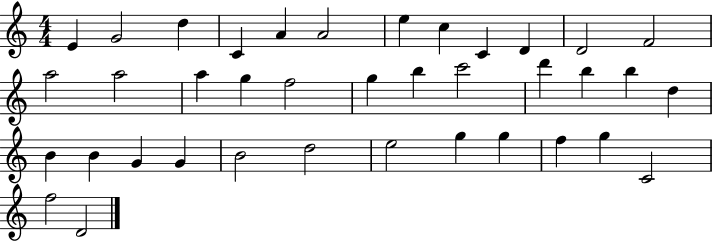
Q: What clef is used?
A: treble